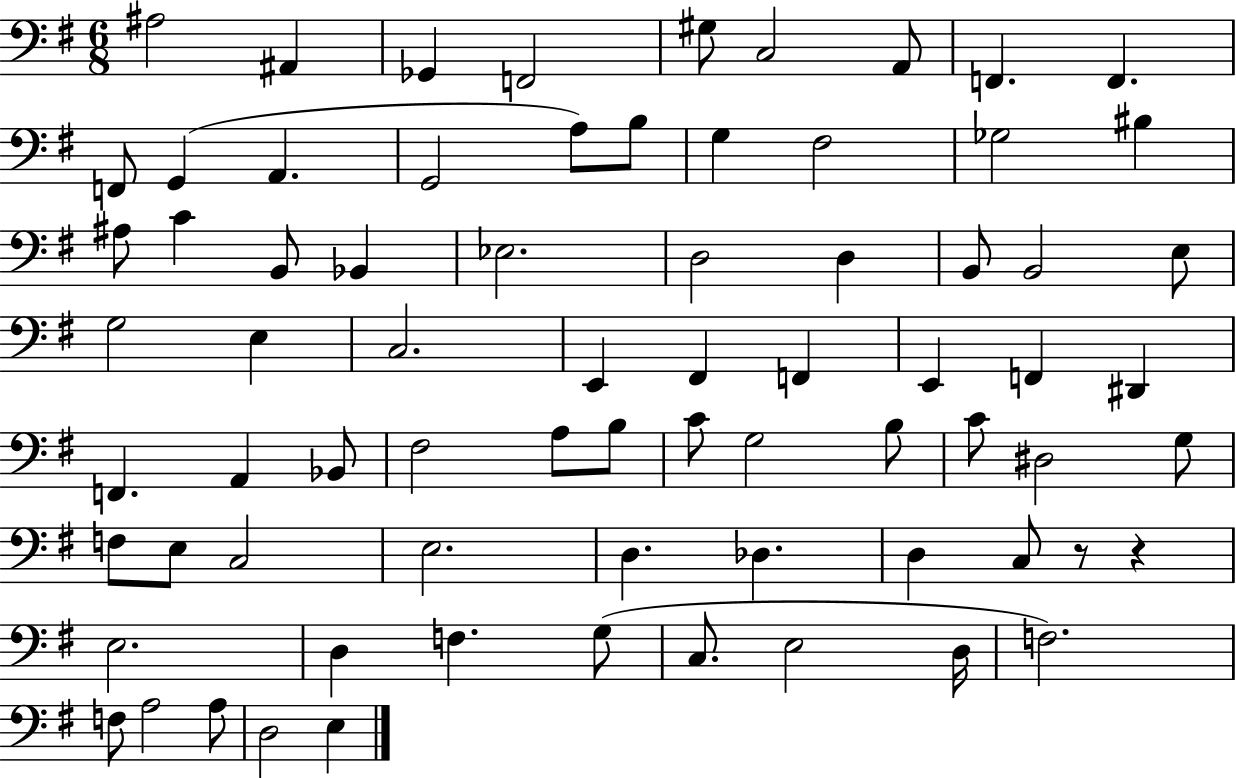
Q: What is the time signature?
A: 6/8